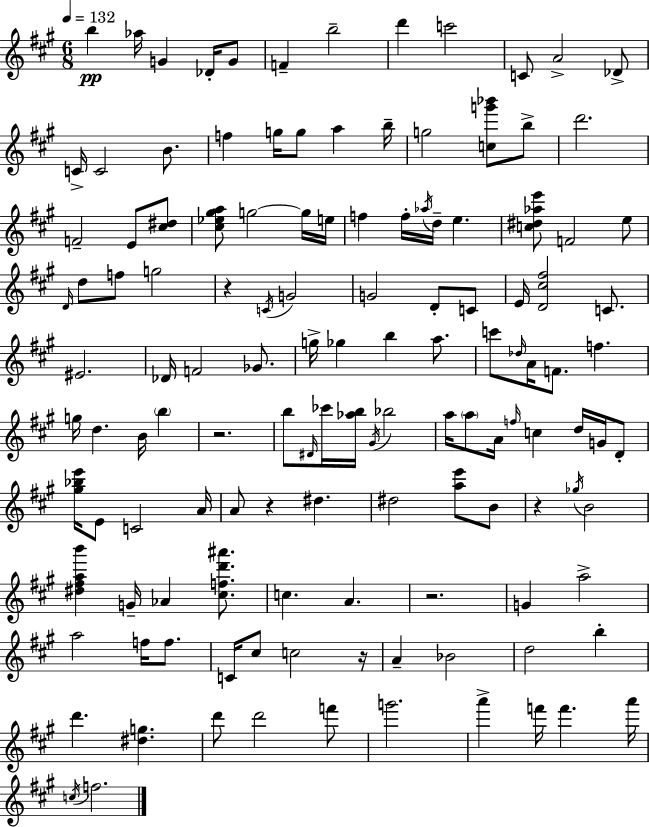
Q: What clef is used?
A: treble